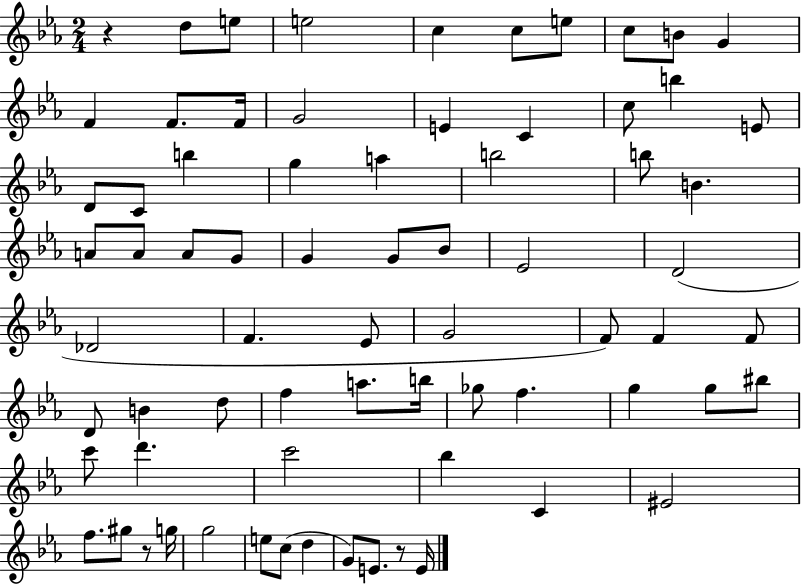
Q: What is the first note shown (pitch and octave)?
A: D5